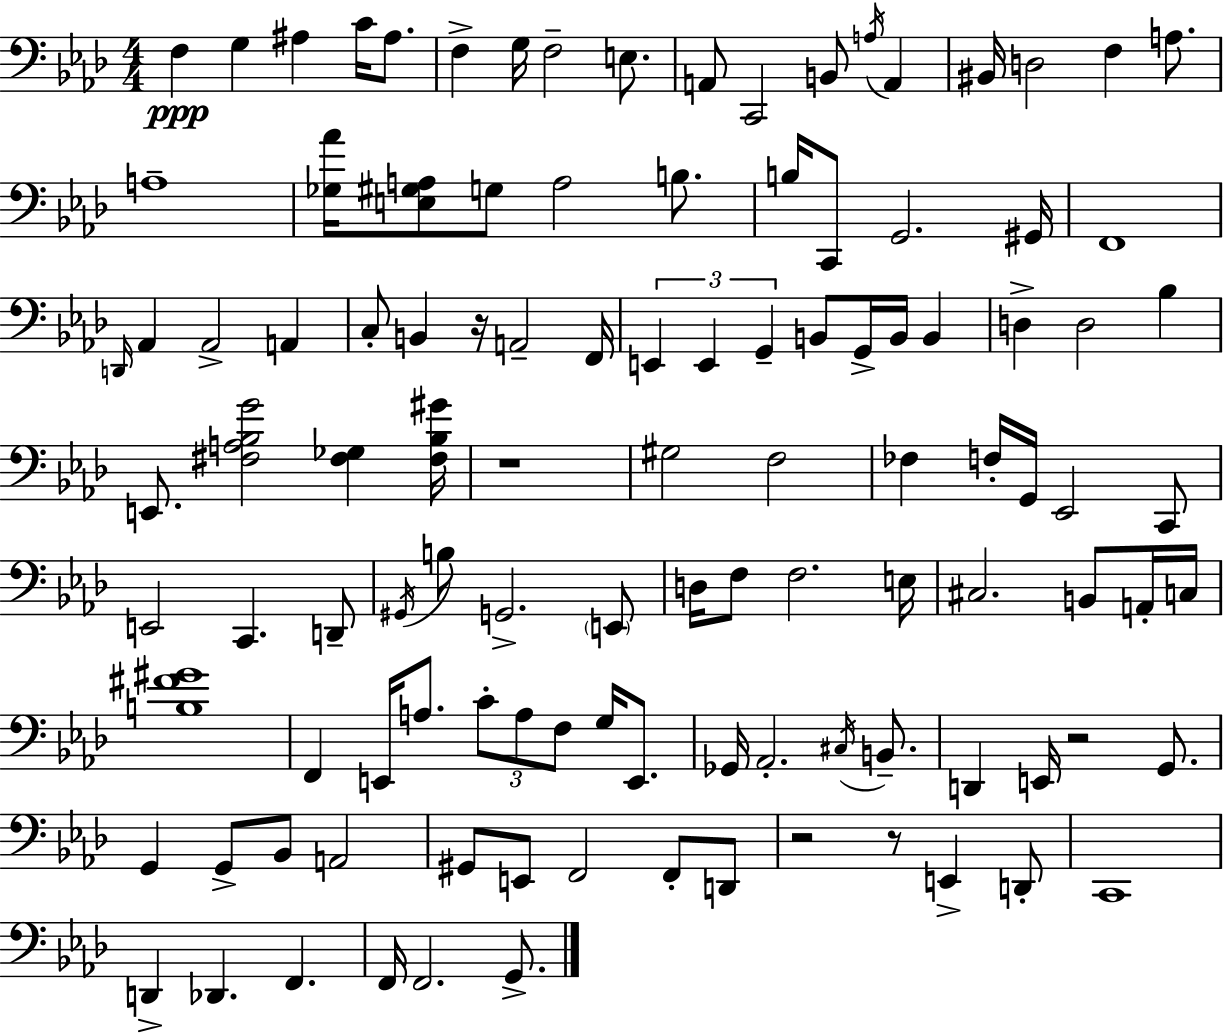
F3/q G3/q A#3/q C4/s A#3/e. F3/q G3/s F3/h E3/e. A2/e C2/h B2/e {A3/s} A2/q B#2/s D3/h F3/q A3/e. A3/w [Gb3,Ab4]/s [E3,G#3,A3]/e G3/e A3/h B3/e. B3/s C2/e G2/h. G#2/s F2/w {D2/s} Ab2/q Ab2/h A2/q C3/e B2/q R/s A2/h F2/s 3(E2/q E2/q G2/q) B2/e G2/s B2/s B2/q D3/q D3/h Bb3/q E2/e. [F#3,A3,Bb3,G4]/h [F#3,Gb3]/q [F#3,Bb3,G#4]/s R/w G#3/h F3/h Fb3/q F3/s G2/s Eb2/h C2/e E2/h C2/q. D2/e {G#2/s} B3/e G2/h. E2/e D3/s F3/e F3/h. E3/s C#3/h. B2/e A2/s C3/s [B3,F#4,G#4]/w F2/q E2/s A3/e. 3(C4/e A3/e F3/e) G3/s E2/e. Gb2/s Ab2/h. {C#3/s} B2/e. D2/q E2/s R/h G2/e. G2/q G2/e Bb2/e A2/h G#2/e E2/e F2/h F2/e D2/e R/h R/e E2/q D2/e C2/w D2/q Db2/q. F2/q. F2/s F2/h. G2/e.